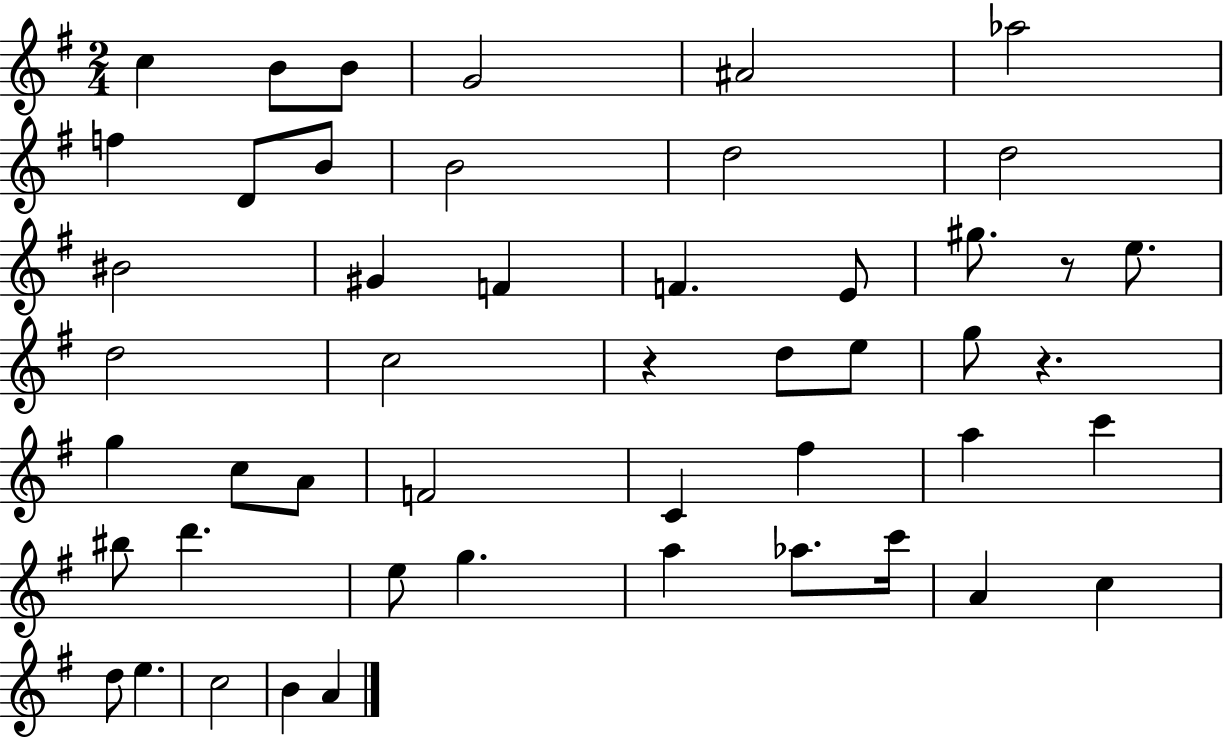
C5/q B4/e B4/e G4/h A#4/h Ab5/h F5/q D4/e B4/e B4/h D5/h D5/h B#4/h G#4/q F4/q F4/q. E4/e G#5/e. R/e E5/e. D5/h C5/h R/q D5/e E5/e G5/e R/q. G5/q C5/e A4/e F4/h C4/q F#5/q A5/q C6/q B#5/e D6/q. E5/e G5/q. A5/q Ab5/e. C6/s A4/q C5/q D5/e E5/q. C5/h B4/q A4/q